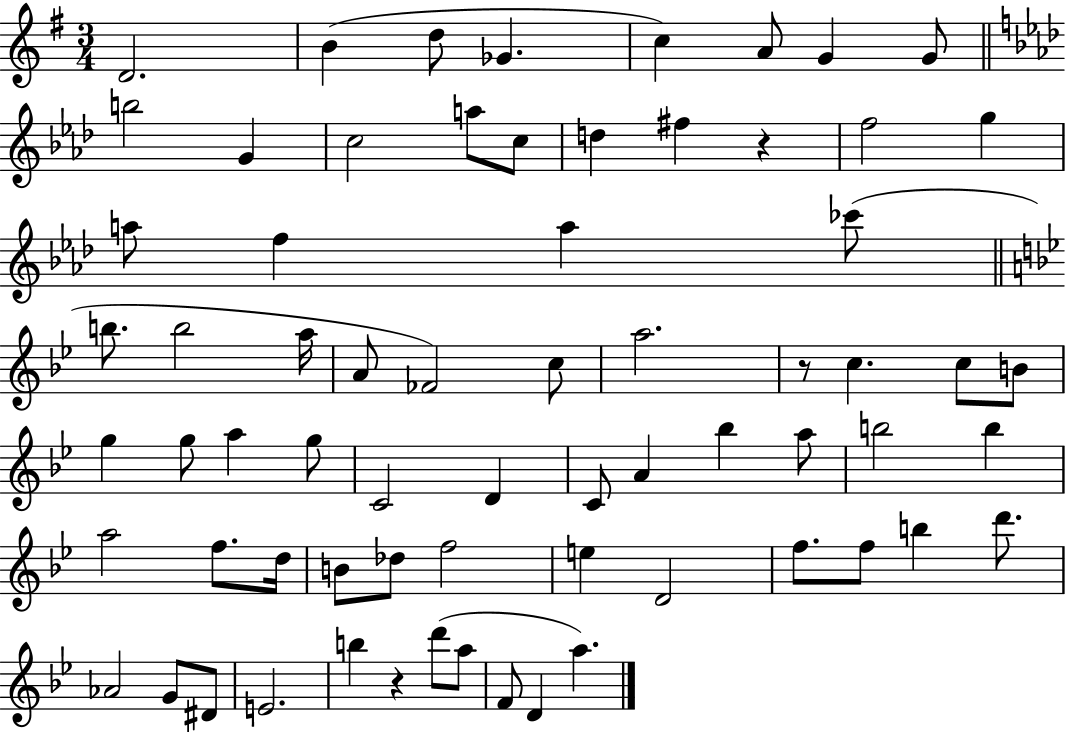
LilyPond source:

{
  \clef treble
  \numericTimeSignature
  \time 3/4
  \key g \major
  d'2. | b'4( d''8 ges'4. | c''4) a'8 g'4 g'8 | \bar "||" \break \key aes \major b''2 g'4 | c''2 a''8 c''8 | d''4 fis''4 r4 | f''2 g''4 | \break a''8 f''4 a''4 ces'''8( | \bar "||" \break \key g \minor b''8. b''2 a''16 | a'8 fes'2) c''8 | a''2. | r8 c''4. c''8 b'8 | \break g''4 g''8 a''4 g''8 | c'2 d'4 | c'8 a'4 bes''4 a''8 | b''2 b''4 | \break a''2 f''8. d''16 | b'8 des''8 f''2 | e''4 d'2 | f''8. f''8 b''4 d'''8. | \break aes'2 g'8 dis'8 | e'2. | b''4 r4 d'''8( a''8 | f'8 d'4 a''4.) | \break \bar "|."
}